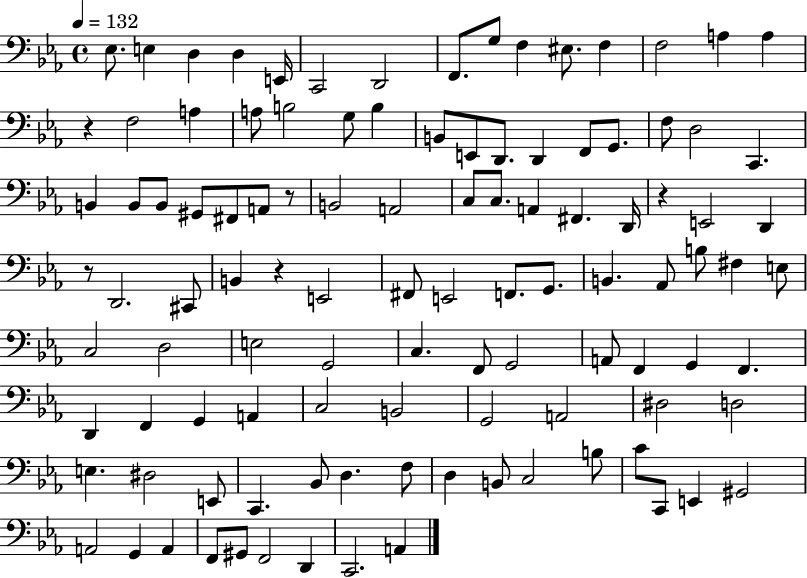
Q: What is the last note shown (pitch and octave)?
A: A2